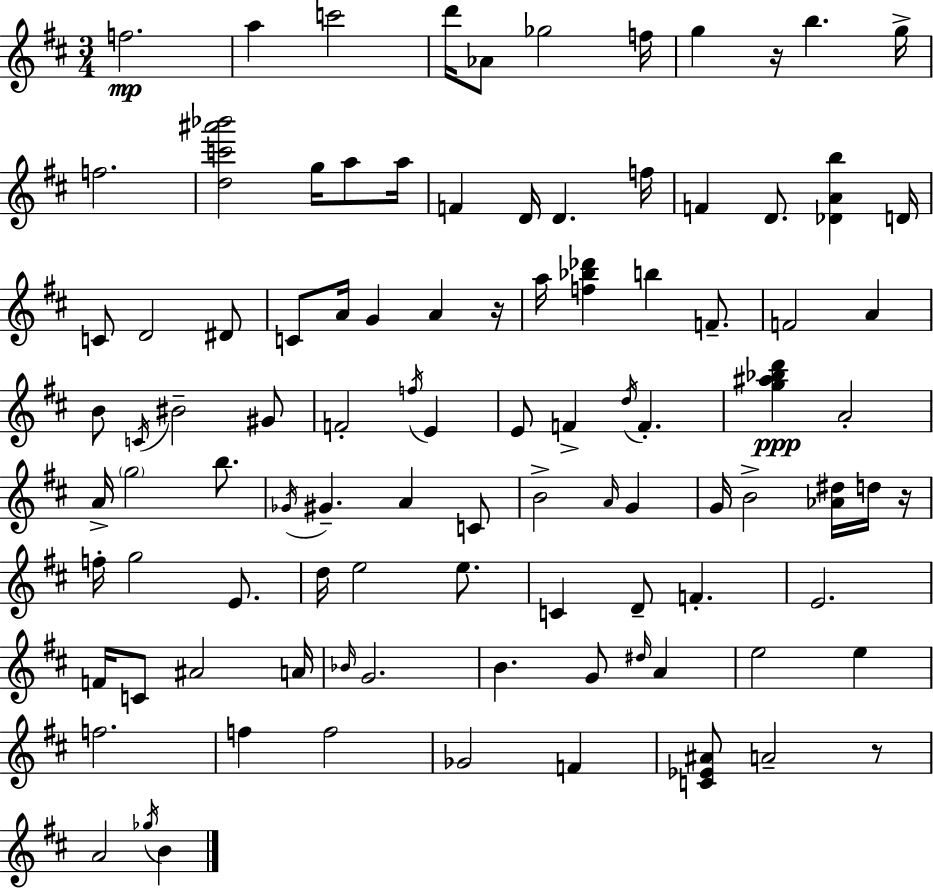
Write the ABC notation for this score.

X:1
T:
M:3/4
L:1/8
K:D
!mp!=f6 | a2 =c'4 | d'/2 _A _g4 =f/2 | g2 z/2 b3 !accent!g/2 |
=f6 | [d=c'^a'_b']4 g/2 =a =a/2 | =F2 D/2 D3 =f/2 | =F2 D3/2 [_DAb]2 =D/2 |
=C D4 ^D | =C A/2 G2 A2 z/2 | a/2 [=f_b_d']2 =b2 !tenuto!=F3/2 | =F4 A2 |
B {/=C/2} !tenuto!^B4 ^G | .=F4 {/=f/2} E2 | E !accent!=F2 {/d/2} .=F3 | !ppp![g^a_bd']2 .=A4 |
!accent!A/2 g4 b3/2 | {/_G/2} !tenuto!^G3 A2 =C | !accent!B4 {A/2} G2 | G/2 !accent!B4 [_A^d]/2 =d/2 z/2 |
.=f/2 g4 E3/2 | d/2 e4 e3/2 | =C2 !tenuto!D .=F3 | E6 |
=F/2 =C ^A4 =A/2 | {_B/2} G6 | B3 G {^d/2} A2 | e4 e2 |
=f6 | =f2 =f4 | _G4 =F2 | [=C_E^A] !tenuto!=A4 z |
A4 {/_g/2} B2 |]